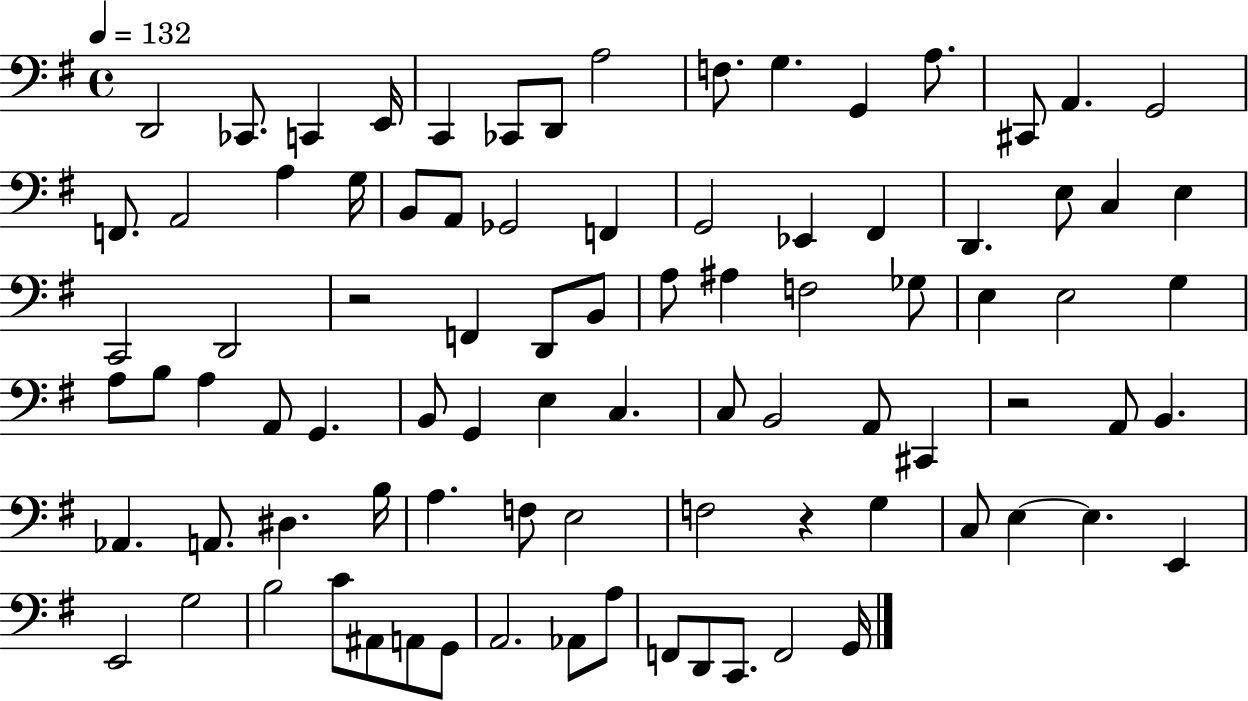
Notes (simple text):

D2/h Cb2/e. C2/q E2/s C2/q Cb2/e D2/e A3/h F3/e. G3/q. G2/q A3/e. C#2/e A2/q. G2/h F2/e. A2/h A3/q G3/s B2/e A2/e Gb2/h F2/q G2/h Eb2/q F#2/q D2/q. E3/e C3/q E3/q C2/h D2/h R/h F2/q D2/e B2/e A3/e A#3/q F3/h Gb3/e E3/q E3/h G3/q A3/e B3/e A3/q A2/e G2/q. B2/e G2/q E3/q C3/q. C3/e B2/h A2/e C#2/q R/h A2/e B2/q. Ab2/q. A2/e. D#3/q. B3/s A3/q. F3/e E3/h F3/h R/q G3/q C3/e E3/q E3/q. E2/q E2/h G3/h B3/h C4/e A#2/e A2/e G2/e A2/h. Ab2/e A3/e F2/e D2/e C2/e. F2/h G2/s